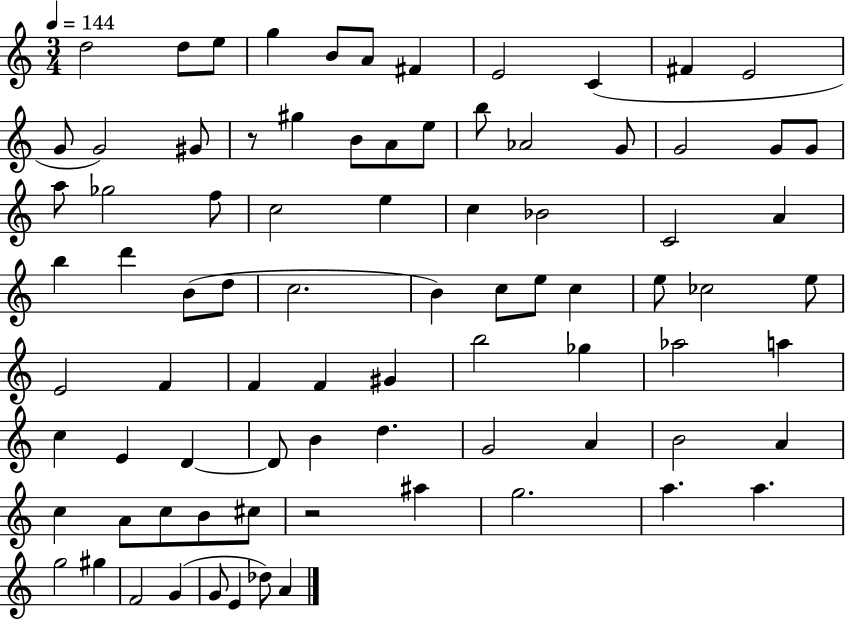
{
  \clef treble
  \numericTimeSignature
  \time 3/4
  \key c \major
  \tempo 4 = 144
  d''2 d''8 e''8 | g''4 b'8 a'8 fis'4 | e'2 c'4( | fis'4 e'2 | \break g'8 g'2) gis'8 | r8 gis''4 b'8 a'8 e''8 | b''8 aes'2 g'8 | g'2 g'8 g'8 | \break a''8 ges''2 f''8 | c''2 e''4 | c''4 bes'2 | c'2 a'4 | \break b''4 d'''4 b'8( d''8 | c''2. | b'4) c''8 e''8 c''4 | e''8 ces''2 e''8 | \break e'2 f'4 | f'4 f'4 gis'4 | b''2 ges''4 | aes''2 a''4 | \break c''4 e'4 d'4~ | d'8 b'4 d''4. | g'2 a'4 | b'2 a'4 | \break c''4 a'8 c''8 b'8 cis''8 | r2 ais''4 | g''2. | a''4. a''4. | \break g''2 gis''4 | f'2 g'4( | g'8 e'4 des''8) a'4 | \bar "|."
}